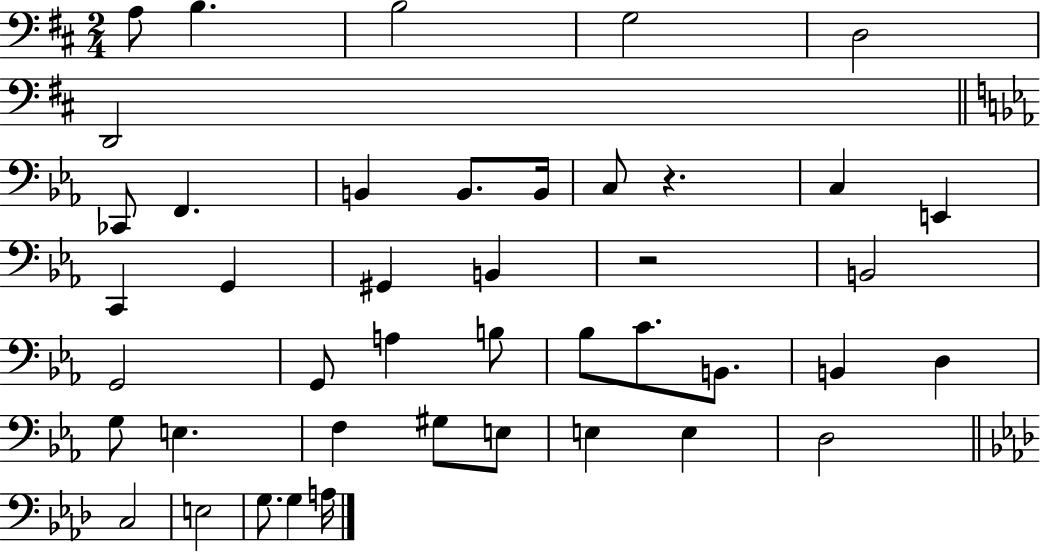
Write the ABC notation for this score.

X:1
T:
M:2/4
L:1/8
K:D clef=bass
A, B,3 | B,4 | G,4 | D,4 |
D,,4 ||
K:Eb clef=bass
_C,, F,,3 | =B,,2 =B,,3/2 =B,,/2 | C, z3 | C,2 =E,,2 |
C,,2 G,,2 | ^G,,2 =B,,2 | z4 | =B,,4 |
G,,4 | G,, =A,2 =B, | B, C3/2 =B,,3/2 | =B,,2 D,2 |
G, =E,3 | F,2 ^G, =E, | =E,2 =E,2 | D,4 ||
K:Ab clef=bass
C,4 | =E,4 | G,3/2 G,2 =A,/2 |]